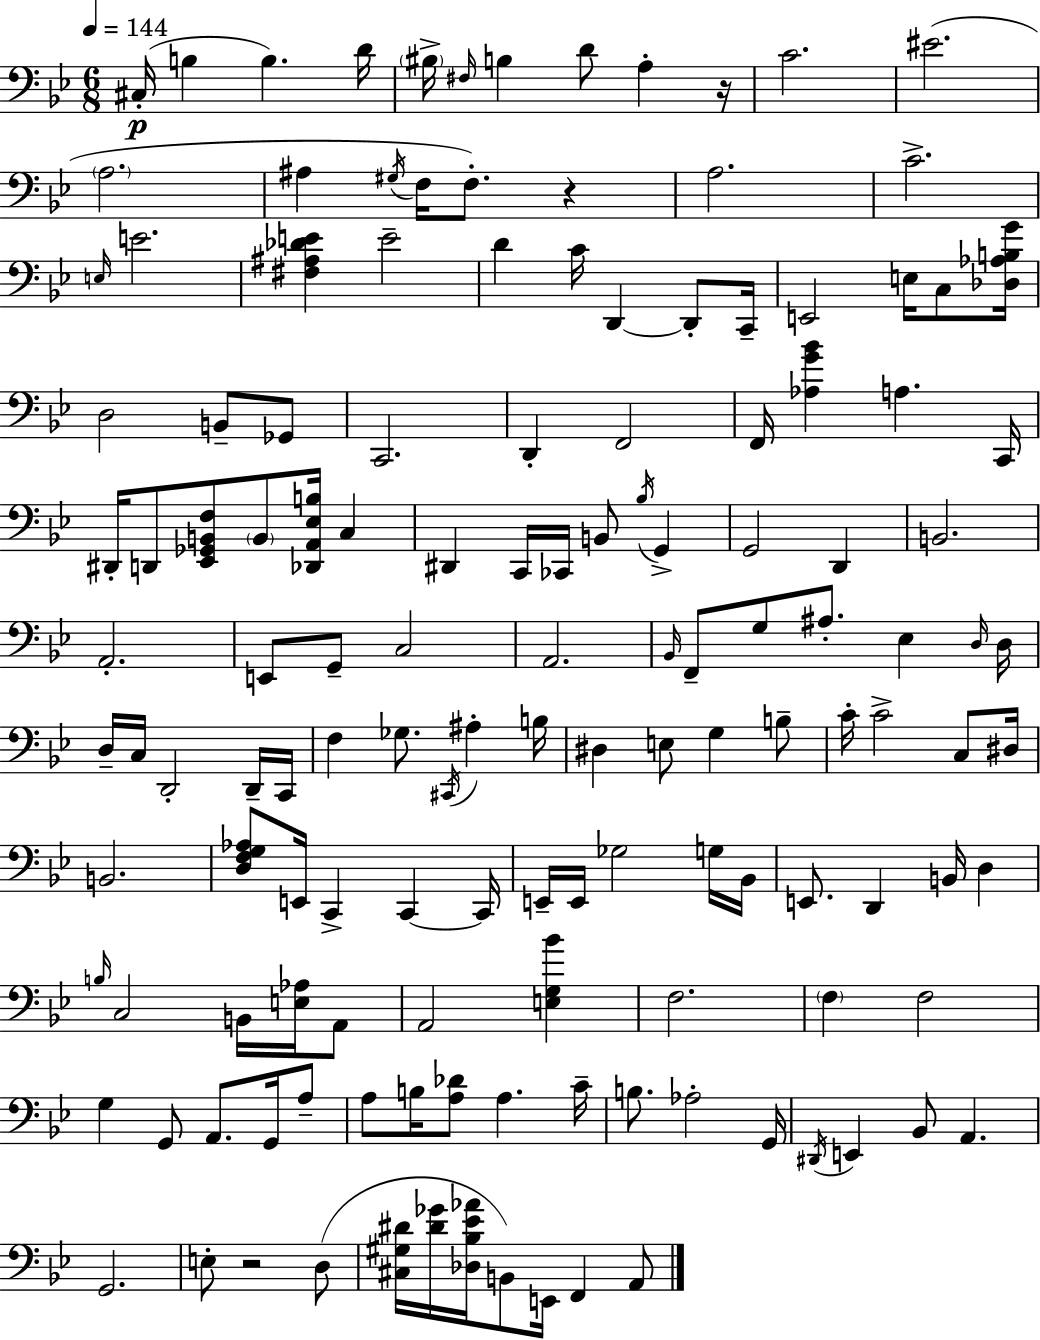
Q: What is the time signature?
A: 6/8